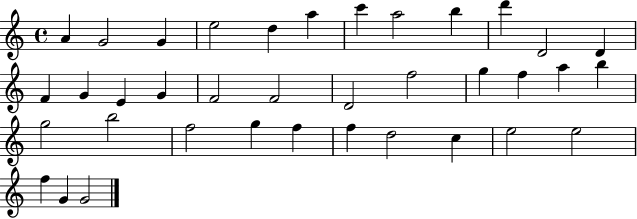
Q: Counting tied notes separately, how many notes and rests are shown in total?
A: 37